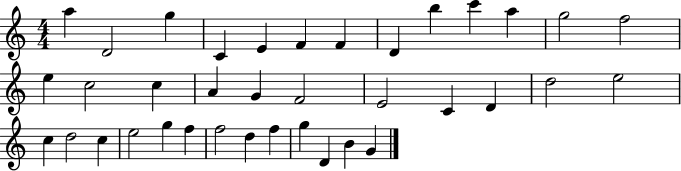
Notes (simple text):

A5/q D4/h G5/q C4/q E4/q F4/q F4/q D4/q B5/q C6/q A5/q G5/h F5/h E5/q C5/h C5/q A4/q G4/q F4/h E4/h C4/q D4/q D5/h E5/h C5/q D5/h C5/q E5/h G5/q F5/q F5/h D5/q F5/q G5/q D4/q B4/q G4/q